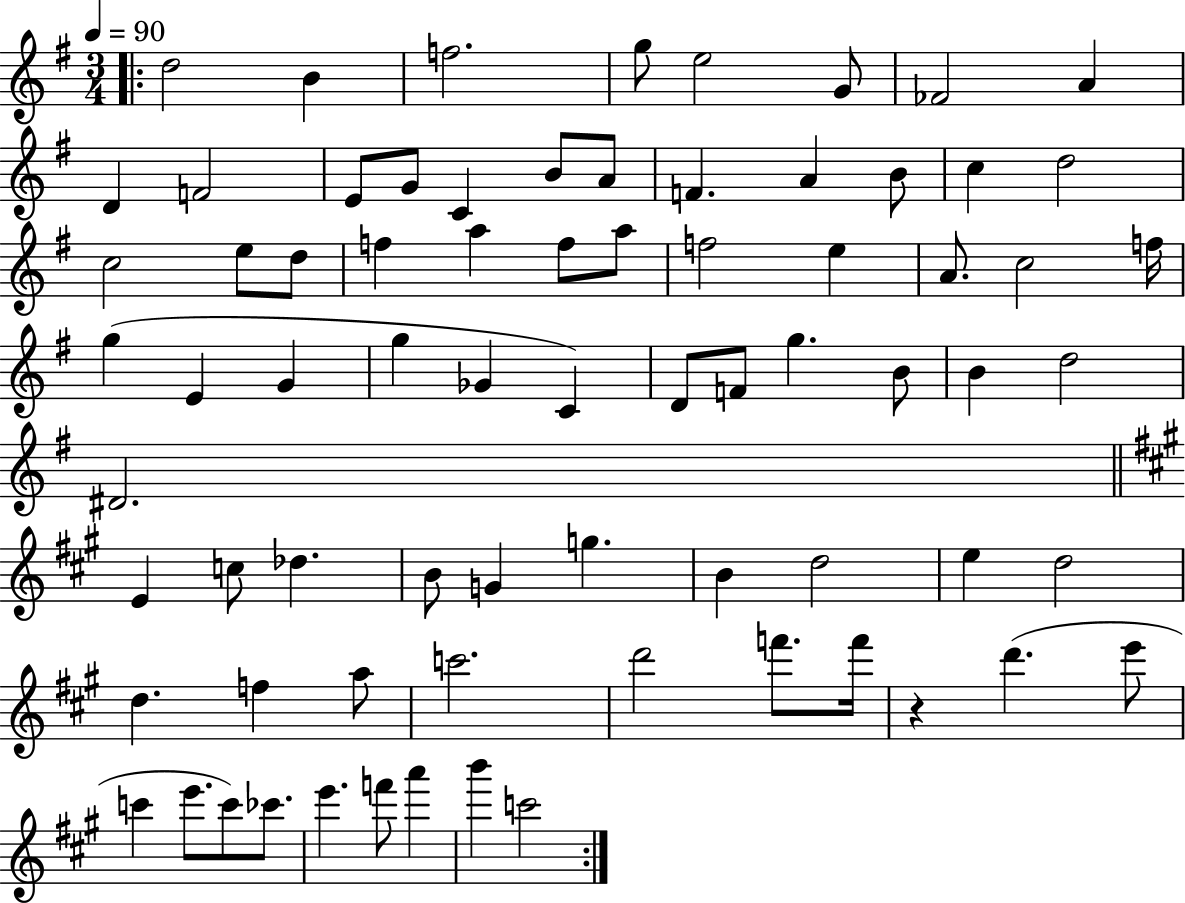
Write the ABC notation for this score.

X:1
T:
M:3/4
L:1/8
Q:1/4=90
K:G
|: d4 B2 | =f6 | g e4 G | _F4 A2 |
D2 =F4 | E G C2 B A | =F3 A2 B | c2 d4 |
c4 e d | =f2 a2 =f a | =f4 e2 | A3/2 c4 =f/2 |
(g2 E2 G2 | g2 _G2 C2) | D =F g3 B | B2 d4 |
^D6 ||
K:A
E2 =c _d3 | B =G2 =g3 | B2 d4 | e2 d4 |
d3 =f2 a | =c'6 | d'4 =f'3/2 =f'/2 | z2 (d'3 e' |
=c'2 e'3/2 =c') _c'3/2 | e'3 =f' a'2 | b'2 =c'4 :|